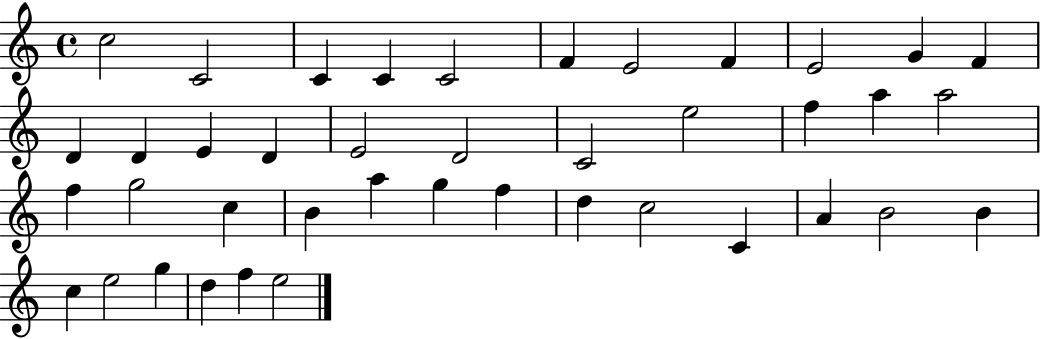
C5/h C4/h C4/q C4/q C4/h F4/q E4/h F4/q E4/h G4/q F4/q D4/q D4/q E4/q D4/q E4/h D4/h C4/h E5/h F5/q A5/q A5/h F5/q G5/h C5/q B4/q A5/q G5/q F5/q D5/q C5/h C4/q A4/q B4/h B4/q C5/q E5/h G5/q D5/q F5/q E5/h